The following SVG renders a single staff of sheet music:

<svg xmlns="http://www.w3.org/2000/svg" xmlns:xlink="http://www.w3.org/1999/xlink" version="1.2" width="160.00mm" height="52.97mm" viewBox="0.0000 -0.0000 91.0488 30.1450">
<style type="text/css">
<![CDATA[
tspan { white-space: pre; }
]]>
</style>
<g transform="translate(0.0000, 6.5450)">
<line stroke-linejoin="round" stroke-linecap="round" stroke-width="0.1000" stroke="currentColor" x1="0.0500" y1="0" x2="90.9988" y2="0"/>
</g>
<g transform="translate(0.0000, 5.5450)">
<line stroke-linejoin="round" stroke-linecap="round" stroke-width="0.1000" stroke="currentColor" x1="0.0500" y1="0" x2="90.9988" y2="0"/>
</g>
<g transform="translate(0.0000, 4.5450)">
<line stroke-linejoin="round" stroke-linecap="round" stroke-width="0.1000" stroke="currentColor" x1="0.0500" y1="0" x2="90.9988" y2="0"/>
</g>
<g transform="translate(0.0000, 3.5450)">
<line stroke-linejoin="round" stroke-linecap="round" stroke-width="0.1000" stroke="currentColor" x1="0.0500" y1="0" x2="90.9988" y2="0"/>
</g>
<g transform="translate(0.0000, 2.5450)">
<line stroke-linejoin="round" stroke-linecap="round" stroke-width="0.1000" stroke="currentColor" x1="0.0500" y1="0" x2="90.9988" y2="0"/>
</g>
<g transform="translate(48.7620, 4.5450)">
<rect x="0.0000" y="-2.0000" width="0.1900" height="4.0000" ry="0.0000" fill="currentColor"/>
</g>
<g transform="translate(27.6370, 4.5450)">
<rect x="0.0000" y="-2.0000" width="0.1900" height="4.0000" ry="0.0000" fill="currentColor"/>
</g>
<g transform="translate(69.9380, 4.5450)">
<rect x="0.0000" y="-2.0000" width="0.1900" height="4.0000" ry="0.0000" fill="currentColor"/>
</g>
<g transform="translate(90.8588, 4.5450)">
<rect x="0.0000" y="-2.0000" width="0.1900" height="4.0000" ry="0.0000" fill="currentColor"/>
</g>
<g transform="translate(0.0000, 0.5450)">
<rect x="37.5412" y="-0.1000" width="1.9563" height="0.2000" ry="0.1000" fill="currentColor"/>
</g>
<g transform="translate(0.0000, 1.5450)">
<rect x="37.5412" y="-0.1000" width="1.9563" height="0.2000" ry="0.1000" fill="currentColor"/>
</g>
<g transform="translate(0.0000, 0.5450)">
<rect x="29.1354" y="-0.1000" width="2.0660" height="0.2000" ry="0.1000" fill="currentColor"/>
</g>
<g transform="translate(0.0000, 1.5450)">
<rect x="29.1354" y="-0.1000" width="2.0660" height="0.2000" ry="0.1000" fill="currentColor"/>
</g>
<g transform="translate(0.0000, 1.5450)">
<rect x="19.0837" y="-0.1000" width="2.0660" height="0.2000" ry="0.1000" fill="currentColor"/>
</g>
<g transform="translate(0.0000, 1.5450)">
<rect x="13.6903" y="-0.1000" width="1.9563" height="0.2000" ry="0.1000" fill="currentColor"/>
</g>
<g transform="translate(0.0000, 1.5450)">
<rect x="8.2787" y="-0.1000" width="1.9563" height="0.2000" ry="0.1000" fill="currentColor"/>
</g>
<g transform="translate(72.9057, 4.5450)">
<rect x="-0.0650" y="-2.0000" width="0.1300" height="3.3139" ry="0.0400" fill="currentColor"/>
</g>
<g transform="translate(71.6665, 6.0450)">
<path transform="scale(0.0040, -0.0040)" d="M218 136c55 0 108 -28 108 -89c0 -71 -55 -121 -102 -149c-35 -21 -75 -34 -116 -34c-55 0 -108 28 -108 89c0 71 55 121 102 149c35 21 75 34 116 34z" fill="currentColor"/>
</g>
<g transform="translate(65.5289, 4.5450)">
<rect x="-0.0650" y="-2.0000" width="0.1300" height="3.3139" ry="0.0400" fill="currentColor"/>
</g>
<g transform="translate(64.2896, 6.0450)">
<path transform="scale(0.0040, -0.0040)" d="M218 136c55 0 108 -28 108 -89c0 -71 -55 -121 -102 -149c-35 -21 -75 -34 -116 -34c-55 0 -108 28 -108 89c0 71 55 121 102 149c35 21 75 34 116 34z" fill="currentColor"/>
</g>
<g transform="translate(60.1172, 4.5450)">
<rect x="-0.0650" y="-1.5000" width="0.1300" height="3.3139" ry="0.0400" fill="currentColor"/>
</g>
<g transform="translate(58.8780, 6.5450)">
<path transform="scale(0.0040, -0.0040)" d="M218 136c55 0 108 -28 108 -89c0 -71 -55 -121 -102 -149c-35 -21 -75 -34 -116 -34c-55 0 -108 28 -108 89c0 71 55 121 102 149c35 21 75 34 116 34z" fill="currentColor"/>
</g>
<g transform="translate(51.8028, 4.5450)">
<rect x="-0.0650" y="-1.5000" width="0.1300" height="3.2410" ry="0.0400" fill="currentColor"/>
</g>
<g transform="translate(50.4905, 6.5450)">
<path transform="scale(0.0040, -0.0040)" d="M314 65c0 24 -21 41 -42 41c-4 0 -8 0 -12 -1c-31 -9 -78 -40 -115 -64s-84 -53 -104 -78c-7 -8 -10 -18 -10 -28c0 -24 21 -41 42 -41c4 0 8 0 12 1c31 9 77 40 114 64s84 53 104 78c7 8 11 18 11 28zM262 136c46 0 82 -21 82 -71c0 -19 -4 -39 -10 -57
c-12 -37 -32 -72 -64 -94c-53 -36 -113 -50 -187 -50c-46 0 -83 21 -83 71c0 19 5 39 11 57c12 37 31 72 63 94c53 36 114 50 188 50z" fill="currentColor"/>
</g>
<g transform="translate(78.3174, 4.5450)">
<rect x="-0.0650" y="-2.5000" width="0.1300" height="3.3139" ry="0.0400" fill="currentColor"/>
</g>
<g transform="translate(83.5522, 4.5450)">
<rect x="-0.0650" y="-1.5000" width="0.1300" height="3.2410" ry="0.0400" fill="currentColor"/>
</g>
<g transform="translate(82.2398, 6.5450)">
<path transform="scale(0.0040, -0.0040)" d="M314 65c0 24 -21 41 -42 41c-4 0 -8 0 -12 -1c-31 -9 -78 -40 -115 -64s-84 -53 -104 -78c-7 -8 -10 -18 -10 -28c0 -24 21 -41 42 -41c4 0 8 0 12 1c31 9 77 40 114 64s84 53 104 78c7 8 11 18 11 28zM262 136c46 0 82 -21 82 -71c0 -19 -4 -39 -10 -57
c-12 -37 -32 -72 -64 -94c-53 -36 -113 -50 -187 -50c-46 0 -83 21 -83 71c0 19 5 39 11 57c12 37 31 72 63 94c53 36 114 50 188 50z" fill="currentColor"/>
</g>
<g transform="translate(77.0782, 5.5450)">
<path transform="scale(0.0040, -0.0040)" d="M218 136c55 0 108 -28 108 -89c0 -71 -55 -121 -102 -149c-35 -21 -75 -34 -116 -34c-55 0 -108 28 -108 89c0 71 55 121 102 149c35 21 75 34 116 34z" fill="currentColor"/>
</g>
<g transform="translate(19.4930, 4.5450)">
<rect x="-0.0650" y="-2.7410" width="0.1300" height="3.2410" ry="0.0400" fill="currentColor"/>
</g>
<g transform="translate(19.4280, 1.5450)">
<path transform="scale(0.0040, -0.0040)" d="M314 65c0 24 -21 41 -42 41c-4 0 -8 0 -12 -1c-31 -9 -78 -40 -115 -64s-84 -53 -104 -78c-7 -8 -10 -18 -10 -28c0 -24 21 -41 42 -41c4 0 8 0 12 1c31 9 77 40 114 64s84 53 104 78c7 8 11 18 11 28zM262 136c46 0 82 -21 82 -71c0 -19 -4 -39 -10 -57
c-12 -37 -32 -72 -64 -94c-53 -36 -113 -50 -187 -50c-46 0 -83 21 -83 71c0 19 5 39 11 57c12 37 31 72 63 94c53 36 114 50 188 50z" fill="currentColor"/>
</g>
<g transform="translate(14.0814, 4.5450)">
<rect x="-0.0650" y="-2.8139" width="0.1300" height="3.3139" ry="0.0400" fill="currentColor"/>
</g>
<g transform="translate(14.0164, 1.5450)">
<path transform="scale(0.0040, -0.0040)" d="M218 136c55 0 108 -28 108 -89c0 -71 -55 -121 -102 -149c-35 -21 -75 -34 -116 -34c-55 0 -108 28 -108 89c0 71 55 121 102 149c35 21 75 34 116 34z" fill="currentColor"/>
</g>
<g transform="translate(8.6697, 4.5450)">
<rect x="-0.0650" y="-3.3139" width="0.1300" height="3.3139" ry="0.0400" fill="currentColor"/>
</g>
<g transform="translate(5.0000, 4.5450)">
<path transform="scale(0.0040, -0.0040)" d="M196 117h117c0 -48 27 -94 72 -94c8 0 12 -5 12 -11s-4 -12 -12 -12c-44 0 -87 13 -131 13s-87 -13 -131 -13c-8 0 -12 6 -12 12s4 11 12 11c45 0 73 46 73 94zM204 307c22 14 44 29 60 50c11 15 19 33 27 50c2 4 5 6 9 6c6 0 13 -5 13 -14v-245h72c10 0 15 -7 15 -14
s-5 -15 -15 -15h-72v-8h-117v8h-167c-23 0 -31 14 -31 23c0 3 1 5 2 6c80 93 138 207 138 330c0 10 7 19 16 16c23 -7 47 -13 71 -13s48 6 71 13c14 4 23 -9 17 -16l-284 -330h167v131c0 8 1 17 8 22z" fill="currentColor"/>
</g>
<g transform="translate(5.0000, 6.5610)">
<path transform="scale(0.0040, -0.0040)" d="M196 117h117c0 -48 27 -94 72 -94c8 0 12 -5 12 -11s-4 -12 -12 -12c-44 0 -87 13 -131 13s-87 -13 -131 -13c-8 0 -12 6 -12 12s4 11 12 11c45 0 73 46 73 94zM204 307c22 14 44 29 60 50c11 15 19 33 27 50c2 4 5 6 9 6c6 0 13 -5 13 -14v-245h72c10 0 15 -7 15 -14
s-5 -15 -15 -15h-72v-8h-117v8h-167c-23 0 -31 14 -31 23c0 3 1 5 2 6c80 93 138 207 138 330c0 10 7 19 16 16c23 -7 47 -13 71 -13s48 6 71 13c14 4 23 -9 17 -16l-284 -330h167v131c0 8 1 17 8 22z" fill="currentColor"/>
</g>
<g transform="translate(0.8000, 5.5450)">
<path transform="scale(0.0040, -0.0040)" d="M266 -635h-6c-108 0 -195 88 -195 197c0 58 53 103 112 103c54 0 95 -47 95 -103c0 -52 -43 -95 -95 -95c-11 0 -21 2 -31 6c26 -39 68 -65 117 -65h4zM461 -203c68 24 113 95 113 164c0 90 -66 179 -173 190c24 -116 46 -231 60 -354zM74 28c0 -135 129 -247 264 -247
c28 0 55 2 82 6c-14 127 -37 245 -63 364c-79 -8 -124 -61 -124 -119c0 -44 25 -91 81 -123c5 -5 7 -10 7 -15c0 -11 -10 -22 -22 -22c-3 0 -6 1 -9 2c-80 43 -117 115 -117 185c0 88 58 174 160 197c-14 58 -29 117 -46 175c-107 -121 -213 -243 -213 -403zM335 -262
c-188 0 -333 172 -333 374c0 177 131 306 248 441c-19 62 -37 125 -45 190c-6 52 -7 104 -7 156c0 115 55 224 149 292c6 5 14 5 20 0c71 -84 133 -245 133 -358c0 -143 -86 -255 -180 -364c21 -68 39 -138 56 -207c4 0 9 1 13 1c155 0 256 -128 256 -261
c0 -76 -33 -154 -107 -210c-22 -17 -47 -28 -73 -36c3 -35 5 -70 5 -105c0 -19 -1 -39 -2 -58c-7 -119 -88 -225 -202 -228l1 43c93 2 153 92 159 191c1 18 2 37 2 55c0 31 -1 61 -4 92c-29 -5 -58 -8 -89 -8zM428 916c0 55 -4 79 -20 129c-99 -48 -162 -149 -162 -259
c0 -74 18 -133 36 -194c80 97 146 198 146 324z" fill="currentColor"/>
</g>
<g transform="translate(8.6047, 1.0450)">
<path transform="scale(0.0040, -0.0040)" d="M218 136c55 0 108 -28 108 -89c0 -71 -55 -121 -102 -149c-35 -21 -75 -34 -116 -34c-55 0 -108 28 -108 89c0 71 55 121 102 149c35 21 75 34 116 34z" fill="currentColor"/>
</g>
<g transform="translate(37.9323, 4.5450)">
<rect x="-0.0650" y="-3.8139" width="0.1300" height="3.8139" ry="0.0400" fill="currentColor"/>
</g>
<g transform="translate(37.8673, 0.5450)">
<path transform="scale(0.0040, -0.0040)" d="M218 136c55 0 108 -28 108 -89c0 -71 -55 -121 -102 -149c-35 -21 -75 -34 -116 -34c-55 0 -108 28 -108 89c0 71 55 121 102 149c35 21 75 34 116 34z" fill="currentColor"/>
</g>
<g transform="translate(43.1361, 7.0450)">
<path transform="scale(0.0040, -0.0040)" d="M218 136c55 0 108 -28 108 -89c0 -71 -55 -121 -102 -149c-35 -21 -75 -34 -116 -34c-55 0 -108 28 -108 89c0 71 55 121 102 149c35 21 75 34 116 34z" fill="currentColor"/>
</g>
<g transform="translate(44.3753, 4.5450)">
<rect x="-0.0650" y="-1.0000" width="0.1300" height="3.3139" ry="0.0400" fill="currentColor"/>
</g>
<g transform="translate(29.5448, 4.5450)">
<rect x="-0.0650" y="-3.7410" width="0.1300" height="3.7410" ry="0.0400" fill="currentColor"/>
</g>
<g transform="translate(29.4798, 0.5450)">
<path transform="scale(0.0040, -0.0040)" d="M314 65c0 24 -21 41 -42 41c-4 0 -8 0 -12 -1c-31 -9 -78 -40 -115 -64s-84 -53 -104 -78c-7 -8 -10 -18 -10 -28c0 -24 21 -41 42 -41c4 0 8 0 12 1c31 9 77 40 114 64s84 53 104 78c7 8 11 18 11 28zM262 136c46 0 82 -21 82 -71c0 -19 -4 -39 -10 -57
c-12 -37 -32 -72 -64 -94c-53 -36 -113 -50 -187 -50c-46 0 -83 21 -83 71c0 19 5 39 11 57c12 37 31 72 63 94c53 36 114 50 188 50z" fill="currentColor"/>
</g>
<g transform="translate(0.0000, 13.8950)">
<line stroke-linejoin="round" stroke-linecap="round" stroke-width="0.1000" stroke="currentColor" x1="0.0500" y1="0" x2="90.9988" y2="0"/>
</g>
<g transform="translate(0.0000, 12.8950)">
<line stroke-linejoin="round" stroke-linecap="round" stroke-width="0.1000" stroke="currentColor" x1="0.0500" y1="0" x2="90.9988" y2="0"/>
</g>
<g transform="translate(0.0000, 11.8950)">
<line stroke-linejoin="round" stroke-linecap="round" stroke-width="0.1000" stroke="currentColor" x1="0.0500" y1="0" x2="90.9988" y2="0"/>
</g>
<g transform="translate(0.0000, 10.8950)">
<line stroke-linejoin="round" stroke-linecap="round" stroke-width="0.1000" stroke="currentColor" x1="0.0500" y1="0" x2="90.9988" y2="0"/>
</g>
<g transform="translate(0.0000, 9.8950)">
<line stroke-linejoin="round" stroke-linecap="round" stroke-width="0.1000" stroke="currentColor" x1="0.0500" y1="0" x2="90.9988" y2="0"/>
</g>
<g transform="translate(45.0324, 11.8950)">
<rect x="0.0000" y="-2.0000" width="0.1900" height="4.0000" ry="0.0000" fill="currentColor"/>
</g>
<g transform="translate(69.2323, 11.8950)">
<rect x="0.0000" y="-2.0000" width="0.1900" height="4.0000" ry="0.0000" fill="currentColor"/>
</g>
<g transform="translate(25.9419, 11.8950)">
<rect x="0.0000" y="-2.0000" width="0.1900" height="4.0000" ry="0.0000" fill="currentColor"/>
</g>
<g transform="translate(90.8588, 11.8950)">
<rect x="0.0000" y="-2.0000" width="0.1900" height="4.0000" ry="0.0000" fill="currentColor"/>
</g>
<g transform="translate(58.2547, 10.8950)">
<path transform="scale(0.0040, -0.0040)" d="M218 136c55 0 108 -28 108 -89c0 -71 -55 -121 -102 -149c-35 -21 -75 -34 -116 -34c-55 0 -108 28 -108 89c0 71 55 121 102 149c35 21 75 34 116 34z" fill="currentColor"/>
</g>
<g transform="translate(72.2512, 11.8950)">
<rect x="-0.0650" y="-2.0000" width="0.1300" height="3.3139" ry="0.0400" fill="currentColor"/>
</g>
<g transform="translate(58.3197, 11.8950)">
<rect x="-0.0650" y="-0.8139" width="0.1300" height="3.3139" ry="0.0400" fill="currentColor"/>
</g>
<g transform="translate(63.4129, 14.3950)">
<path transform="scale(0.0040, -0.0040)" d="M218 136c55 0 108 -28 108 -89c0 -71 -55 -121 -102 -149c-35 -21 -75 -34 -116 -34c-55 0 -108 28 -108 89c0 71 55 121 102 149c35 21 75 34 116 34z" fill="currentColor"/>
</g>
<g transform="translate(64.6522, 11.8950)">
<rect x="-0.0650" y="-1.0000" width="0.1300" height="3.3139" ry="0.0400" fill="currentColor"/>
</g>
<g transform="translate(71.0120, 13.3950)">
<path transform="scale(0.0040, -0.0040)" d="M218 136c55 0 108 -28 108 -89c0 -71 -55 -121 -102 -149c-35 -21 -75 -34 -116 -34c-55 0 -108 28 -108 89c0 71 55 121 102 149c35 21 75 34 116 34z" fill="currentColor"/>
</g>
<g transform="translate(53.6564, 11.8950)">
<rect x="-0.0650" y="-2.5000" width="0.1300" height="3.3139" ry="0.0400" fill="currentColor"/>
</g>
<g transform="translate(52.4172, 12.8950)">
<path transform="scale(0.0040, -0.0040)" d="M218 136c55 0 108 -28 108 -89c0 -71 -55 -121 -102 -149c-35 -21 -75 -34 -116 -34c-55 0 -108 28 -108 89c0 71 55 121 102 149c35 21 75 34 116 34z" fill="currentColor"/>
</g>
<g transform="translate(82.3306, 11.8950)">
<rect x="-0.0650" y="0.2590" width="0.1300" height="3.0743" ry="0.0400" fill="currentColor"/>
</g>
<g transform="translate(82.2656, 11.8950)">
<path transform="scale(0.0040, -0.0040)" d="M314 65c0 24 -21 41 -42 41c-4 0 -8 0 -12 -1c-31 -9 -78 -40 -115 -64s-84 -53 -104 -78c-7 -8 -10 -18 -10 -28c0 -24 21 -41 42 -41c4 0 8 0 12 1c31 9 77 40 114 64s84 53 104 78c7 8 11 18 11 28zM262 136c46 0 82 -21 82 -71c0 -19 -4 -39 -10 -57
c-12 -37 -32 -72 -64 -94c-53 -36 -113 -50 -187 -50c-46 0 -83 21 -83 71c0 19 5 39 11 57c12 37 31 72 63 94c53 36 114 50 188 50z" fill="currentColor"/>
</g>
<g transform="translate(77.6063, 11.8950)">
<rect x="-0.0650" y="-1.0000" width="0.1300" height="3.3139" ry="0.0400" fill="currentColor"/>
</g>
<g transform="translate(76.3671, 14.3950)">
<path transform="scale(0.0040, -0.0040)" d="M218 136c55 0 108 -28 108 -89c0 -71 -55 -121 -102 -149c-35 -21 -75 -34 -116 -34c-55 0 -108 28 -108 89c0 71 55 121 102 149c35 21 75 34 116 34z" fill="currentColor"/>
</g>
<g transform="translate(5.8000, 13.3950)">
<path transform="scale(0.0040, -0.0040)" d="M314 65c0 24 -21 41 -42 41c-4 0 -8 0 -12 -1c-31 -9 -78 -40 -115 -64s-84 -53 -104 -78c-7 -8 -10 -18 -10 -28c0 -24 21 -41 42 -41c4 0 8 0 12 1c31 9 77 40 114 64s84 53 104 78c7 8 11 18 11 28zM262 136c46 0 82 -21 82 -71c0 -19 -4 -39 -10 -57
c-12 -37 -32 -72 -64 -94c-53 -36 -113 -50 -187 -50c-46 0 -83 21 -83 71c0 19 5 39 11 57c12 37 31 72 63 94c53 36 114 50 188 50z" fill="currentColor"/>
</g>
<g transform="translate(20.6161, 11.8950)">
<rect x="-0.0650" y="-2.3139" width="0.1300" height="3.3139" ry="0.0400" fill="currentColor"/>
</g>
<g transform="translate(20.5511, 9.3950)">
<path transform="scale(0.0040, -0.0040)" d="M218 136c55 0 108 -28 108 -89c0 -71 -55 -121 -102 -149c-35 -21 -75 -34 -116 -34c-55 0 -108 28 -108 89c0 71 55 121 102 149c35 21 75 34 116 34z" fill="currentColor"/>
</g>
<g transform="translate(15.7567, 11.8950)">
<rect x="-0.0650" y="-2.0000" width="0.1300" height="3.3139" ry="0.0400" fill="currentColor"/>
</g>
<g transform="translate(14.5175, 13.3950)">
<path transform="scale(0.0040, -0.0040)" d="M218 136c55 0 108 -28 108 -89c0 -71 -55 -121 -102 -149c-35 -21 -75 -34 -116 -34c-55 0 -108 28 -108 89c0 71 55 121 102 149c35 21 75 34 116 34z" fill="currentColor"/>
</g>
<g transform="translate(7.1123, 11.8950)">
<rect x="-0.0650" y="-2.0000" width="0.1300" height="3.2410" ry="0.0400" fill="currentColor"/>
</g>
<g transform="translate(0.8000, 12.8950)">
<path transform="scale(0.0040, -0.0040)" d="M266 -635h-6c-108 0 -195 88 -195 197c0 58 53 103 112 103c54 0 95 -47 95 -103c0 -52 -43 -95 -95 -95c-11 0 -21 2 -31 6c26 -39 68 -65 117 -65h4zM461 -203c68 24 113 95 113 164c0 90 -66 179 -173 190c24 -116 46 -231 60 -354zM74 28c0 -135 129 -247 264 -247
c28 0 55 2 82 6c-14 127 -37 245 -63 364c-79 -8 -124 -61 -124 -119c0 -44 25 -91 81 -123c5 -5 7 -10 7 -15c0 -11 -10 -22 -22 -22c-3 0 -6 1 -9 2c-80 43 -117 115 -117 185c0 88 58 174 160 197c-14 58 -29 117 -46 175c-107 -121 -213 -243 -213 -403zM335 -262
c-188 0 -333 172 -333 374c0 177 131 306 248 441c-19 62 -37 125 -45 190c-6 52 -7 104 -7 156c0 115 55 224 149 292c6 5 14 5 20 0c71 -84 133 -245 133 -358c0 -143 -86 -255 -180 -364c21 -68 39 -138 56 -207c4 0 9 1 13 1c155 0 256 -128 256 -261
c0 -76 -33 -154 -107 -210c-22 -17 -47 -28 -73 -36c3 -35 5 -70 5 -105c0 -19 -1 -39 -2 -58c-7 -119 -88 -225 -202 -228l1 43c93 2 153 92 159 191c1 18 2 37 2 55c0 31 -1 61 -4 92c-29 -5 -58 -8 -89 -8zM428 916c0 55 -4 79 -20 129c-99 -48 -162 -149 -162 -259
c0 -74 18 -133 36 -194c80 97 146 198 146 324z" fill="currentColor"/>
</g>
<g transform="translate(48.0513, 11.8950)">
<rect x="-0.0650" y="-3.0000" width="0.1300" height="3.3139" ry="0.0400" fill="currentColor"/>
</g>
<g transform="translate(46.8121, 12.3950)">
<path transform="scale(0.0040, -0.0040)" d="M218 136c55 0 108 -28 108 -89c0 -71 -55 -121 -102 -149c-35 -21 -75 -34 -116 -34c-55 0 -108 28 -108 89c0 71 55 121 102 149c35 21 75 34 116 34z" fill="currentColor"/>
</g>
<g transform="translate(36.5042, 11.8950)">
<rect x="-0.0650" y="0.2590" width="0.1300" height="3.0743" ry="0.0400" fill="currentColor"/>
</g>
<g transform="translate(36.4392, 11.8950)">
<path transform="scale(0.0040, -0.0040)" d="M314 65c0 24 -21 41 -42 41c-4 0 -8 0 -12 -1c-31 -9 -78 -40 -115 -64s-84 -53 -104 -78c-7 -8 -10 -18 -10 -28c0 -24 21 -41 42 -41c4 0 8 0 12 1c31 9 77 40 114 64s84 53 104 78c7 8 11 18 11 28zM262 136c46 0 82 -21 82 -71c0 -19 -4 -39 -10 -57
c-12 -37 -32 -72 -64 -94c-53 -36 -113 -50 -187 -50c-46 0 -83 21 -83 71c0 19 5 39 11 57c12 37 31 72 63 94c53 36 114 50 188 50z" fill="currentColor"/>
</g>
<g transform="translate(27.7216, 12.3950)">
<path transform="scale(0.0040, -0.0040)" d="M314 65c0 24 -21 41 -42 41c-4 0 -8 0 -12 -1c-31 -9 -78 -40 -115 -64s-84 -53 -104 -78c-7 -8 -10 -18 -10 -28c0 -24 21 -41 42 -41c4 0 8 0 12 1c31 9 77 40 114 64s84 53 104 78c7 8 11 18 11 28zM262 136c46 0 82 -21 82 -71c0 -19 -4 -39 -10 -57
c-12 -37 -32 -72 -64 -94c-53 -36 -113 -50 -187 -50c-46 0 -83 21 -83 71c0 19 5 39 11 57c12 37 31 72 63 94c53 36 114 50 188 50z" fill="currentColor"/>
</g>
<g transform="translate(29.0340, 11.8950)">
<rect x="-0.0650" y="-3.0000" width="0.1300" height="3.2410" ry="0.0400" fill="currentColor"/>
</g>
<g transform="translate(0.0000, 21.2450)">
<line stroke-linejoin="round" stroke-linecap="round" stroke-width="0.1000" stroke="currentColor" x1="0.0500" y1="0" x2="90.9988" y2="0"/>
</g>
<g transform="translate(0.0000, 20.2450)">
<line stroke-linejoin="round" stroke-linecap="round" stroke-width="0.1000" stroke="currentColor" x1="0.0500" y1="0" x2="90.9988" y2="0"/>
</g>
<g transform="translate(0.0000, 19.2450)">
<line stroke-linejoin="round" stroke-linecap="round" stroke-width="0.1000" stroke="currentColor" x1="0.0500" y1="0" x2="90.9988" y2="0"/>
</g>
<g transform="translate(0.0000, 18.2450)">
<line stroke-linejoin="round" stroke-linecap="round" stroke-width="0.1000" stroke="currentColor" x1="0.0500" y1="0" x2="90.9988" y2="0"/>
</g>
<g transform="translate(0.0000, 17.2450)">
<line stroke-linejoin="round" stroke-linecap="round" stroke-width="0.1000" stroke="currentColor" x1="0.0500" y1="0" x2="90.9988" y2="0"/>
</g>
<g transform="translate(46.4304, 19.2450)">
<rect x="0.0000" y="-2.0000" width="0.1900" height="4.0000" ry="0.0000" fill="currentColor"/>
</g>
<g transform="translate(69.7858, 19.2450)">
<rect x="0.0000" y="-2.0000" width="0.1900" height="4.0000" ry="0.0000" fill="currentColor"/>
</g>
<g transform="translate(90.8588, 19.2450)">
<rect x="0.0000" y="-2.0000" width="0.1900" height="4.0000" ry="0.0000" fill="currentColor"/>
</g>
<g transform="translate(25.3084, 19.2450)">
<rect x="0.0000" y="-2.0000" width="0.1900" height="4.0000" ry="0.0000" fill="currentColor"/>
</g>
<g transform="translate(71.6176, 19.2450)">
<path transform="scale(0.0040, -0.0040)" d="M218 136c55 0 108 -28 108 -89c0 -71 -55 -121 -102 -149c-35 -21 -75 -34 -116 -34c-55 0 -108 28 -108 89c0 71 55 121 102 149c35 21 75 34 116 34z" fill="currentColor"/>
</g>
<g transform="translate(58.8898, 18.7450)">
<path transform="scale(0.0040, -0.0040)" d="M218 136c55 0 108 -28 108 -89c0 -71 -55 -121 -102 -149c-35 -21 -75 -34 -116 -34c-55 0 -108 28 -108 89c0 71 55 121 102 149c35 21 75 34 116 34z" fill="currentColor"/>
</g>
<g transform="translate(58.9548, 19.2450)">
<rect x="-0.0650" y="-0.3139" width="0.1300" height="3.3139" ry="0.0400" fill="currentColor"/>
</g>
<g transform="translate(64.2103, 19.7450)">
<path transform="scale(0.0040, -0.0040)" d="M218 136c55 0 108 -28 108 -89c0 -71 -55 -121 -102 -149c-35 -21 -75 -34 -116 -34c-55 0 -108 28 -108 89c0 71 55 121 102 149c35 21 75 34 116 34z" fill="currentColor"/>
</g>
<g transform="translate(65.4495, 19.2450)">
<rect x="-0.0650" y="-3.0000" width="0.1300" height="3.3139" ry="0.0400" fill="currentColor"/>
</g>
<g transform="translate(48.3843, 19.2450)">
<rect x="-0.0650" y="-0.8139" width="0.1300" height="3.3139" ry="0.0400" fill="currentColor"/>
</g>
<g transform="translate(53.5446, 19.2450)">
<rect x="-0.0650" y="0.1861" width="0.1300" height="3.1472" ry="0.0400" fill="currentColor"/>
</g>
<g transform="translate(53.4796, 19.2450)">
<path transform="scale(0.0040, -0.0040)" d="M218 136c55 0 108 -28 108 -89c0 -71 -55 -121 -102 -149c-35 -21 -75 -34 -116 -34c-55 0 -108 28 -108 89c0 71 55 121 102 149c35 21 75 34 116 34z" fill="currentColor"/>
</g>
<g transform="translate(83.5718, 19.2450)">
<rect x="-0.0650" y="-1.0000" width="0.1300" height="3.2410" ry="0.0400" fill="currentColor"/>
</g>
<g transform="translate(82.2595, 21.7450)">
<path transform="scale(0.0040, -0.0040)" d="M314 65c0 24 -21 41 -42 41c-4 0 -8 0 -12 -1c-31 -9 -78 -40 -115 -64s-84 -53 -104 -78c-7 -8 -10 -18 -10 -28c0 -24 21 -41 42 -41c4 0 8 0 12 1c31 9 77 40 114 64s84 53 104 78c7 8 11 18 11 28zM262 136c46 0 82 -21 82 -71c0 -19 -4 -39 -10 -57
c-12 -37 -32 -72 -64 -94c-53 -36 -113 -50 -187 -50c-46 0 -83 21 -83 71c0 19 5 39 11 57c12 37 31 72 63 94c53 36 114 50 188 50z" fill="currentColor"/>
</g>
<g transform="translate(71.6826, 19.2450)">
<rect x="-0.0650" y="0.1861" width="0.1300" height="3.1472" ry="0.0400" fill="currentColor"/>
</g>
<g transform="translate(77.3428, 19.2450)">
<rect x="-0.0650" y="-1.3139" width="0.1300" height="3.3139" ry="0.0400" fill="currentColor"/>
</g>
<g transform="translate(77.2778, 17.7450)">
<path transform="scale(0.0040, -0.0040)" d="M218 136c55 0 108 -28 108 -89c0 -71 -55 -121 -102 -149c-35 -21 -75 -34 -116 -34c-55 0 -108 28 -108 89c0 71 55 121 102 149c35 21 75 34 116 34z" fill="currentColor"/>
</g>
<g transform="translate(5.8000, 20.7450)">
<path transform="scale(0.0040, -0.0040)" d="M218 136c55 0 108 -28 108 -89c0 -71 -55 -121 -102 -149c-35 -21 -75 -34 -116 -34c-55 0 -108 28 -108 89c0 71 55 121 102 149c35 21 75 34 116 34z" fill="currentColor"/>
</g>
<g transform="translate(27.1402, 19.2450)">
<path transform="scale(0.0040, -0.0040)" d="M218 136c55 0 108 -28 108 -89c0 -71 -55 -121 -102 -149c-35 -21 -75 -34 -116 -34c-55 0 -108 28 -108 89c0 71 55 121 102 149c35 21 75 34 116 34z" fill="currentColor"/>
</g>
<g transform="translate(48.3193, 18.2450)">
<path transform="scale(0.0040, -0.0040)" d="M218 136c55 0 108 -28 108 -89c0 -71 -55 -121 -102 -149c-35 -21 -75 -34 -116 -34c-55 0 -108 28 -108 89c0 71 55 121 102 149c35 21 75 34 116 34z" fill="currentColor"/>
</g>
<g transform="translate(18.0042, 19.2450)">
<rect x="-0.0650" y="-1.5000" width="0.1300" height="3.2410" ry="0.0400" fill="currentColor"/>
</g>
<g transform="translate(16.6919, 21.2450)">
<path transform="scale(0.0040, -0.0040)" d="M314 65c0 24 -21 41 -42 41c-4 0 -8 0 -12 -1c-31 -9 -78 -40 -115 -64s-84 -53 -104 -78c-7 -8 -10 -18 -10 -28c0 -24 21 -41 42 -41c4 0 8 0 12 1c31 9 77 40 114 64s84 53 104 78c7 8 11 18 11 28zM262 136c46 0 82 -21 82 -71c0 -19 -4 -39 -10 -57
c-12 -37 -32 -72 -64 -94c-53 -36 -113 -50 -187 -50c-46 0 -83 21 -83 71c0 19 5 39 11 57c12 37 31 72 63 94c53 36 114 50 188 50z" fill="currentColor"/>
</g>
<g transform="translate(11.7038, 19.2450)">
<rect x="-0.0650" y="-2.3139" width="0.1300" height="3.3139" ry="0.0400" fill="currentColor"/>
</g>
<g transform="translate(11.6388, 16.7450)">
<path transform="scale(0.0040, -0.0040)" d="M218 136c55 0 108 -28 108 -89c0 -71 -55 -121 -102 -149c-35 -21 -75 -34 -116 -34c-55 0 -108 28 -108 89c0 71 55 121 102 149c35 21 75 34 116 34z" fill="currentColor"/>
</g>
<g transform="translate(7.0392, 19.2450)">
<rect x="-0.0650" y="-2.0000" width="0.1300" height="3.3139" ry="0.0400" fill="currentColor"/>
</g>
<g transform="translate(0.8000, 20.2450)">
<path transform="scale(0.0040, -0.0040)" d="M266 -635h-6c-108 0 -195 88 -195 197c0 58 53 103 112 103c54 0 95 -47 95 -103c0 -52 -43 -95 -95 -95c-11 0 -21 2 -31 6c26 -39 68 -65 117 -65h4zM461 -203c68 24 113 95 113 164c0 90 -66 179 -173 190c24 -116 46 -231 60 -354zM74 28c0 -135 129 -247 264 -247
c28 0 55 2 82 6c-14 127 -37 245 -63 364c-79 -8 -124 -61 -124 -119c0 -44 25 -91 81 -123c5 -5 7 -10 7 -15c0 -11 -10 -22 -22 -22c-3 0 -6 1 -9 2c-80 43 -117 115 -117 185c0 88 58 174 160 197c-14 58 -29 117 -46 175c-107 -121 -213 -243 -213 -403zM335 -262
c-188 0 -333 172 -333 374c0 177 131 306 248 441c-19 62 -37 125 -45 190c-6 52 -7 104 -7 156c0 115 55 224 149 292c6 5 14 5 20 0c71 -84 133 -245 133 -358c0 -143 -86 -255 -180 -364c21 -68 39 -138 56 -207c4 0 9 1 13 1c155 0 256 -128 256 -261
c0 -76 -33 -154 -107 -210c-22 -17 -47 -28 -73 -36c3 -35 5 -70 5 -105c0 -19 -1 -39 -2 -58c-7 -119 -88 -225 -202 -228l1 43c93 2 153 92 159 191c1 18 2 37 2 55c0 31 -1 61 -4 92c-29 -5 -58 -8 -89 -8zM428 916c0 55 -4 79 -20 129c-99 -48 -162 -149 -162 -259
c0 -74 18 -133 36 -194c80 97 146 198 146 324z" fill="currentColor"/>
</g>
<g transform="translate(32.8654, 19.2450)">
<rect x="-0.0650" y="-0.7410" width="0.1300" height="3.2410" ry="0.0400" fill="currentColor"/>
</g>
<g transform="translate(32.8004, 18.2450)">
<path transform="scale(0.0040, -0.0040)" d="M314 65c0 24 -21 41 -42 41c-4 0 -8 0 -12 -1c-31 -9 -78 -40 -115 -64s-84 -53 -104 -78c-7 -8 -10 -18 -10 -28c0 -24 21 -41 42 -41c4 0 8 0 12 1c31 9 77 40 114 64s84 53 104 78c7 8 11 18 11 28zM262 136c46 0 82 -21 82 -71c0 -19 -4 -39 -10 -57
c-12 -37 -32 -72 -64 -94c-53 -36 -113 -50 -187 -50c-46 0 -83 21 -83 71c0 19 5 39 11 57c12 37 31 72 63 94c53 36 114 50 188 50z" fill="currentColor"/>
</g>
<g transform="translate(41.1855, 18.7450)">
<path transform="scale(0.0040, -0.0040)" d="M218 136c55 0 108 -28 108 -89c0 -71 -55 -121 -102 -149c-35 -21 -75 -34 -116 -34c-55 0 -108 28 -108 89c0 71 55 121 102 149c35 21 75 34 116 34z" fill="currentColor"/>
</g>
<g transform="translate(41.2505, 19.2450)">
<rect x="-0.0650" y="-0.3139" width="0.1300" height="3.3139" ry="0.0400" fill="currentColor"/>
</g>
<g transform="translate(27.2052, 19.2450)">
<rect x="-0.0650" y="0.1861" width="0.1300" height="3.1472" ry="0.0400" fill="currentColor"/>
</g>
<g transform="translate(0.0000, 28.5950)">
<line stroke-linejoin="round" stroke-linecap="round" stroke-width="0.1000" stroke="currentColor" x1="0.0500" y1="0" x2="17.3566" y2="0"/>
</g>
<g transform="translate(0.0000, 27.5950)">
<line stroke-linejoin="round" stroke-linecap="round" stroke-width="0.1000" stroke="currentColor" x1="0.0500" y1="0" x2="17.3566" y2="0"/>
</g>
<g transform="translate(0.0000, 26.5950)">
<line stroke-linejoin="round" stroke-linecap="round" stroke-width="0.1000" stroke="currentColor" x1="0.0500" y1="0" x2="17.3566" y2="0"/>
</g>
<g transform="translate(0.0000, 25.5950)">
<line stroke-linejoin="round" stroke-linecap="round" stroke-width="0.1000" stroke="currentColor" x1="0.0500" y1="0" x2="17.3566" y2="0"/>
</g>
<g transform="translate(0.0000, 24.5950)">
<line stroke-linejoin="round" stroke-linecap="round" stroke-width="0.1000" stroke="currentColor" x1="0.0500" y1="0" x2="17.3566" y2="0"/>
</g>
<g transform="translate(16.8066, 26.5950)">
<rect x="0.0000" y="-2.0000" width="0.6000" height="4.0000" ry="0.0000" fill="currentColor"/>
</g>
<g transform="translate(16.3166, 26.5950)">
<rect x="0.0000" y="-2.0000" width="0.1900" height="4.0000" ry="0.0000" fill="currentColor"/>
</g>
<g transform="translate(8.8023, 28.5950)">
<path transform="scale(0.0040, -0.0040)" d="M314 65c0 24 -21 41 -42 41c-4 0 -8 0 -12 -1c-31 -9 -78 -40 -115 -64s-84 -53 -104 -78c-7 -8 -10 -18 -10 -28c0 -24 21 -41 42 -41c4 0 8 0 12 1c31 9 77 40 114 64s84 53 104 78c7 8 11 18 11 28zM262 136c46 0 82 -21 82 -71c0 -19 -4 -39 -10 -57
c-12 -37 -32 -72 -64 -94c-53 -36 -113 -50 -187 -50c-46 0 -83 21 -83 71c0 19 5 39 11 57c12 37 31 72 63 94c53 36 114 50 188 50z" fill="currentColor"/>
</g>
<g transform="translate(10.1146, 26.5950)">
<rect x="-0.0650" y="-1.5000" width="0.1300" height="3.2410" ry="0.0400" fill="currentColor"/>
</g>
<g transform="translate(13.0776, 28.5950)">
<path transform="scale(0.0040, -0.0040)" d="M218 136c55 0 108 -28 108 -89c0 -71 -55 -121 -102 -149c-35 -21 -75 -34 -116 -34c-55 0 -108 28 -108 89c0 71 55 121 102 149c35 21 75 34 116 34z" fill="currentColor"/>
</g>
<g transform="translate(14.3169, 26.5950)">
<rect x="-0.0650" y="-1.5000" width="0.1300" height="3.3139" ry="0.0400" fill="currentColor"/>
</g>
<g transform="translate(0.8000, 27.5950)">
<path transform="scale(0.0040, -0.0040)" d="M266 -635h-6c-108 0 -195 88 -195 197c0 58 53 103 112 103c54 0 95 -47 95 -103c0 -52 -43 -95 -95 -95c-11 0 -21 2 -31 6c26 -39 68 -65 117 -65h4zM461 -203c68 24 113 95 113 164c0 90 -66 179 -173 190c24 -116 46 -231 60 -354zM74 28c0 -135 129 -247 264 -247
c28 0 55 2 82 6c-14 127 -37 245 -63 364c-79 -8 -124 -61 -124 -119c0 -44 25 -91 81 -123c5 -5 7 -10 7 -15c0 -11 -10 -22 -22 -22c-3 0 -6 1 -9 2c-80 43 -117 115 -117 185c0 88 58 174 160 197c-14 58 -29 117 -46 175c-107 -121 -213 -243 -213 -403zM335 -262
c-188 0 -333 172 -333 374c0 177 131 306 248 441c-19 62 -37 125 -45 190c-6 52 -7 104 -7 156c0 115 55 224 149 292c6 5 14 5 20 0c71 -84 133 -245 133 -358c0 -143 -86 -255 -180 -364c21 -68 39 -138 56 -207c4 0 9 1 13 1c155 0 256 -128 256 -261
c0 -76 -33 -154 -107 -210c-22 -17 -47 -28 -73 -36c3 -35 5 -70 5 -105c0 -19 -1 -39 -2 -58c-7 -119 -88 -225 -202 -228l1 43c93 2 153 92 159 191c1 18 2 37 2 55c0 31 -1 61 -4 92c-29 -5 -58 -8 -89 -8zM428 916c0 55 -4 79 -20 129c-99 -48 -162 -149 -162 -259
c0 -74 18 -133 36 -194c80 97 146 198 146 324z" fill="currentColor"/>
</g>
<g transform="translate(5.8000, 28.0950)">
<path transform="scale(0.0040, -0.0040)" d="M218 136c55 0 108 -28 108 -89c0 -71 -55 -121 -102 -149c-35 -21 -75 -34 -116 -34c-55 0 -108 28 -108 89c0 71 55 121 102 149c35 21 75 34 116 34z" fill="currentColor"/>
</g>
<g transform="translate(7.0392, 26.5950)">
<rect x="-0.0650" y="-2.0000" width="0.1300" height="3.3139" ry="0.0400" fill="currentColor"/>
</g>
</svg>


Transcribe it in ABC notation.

X:1
T:
M:4/4
L:1/8
K:C
b2 a2 a4 | c'4 c'2 D2 | E4 E2 F2 | F2 G2 E4 |
F4 F2 g2 | A4 B4 | A2 G2 d2 D2 | F2 D2 B4 |
F2 g2 E4 | B2 d4 c2 | d2 B2 c2 A2 | B2 e2 D4 |
F2 E4 E2 |]